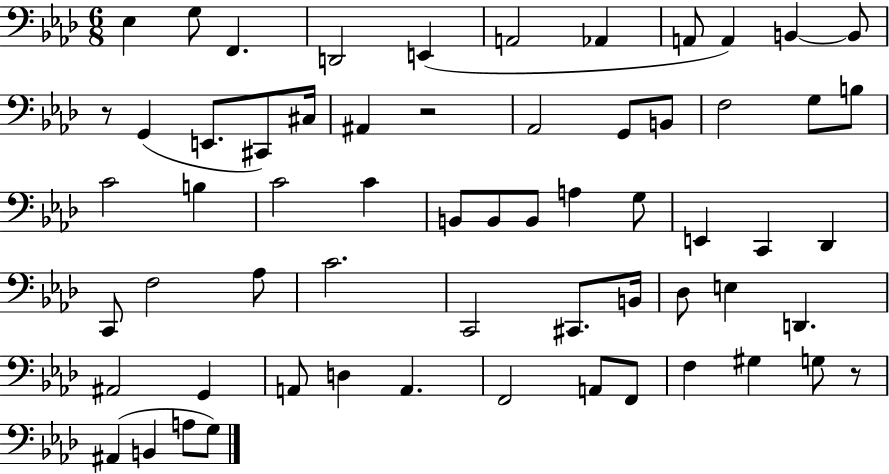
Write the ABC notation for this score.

X:1
T:
M:6/8
L:1/8
K:Ab clef=bass
E,2 G, F,,3 | =D,,4 (=E,,2 | =A,,4 _A,,2 | =A,, =A,,2) =B,,2- =B,, |
z (G,,2 =E,,3/2 ^C,,) ^C,/2 | ^A,,2 z4 | A,,4 G,, =B,, | F,4 G, =B, |
C4 =B,2 | C4 C2 | =B,, =B,, =B,, =A,2 G, | =E,,2 C,,2 D,,2 |
C,, F,4 A, | C6 | C,,4 ^C,,3/2 =B,,/2 | D, =E,2 =D,,3 |
^A,,4 G,,2 | =A,, =D,2 =A,,3 | F,,4 =A,, F,, | F,2 ^G,2 =G, z |
(^A,,2 =B,,2 =A, G,) |]